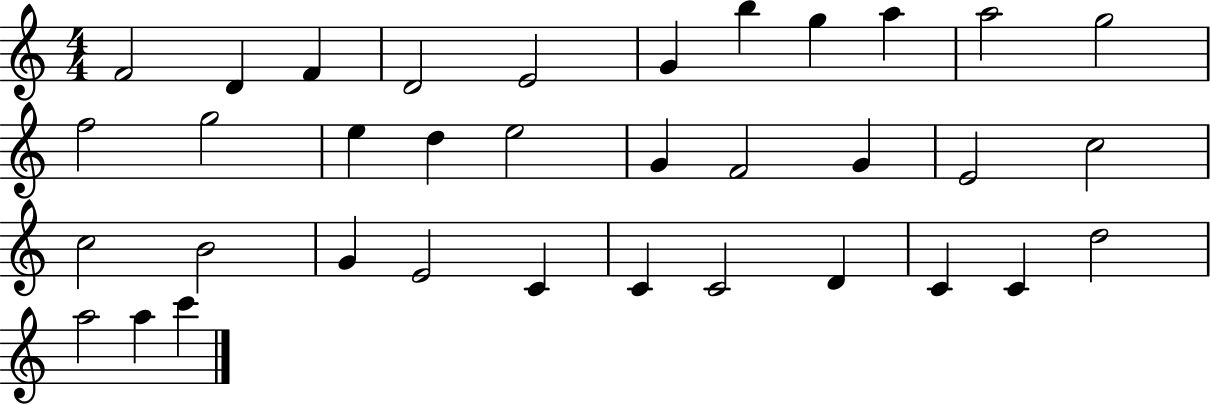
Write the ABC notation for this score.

X:1
T:
M:4/4
L:1/8
K:C
F4 D2 F2 | D4 E4 | G2 b2 g2 a2 | a4 g4 |
f4 g4 | e2 d2 e4 | G2 F4 G2 | E4 c4 |
c4 B4 | G2 E4 C2 | C2 C4 D2 | C2 C2 d4 |
a4 a2 c'2 |]